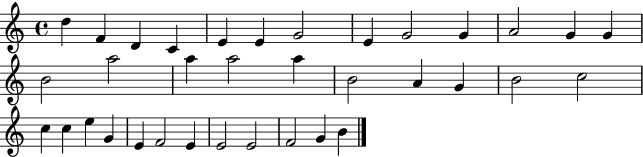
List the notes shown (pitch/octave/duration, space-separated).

D5/q F4/q D4/q C4/q E4/q E4/q G4/h E4/q G4/h G4/q A4/h G4/q G4/q B4/h A5/h A5/q A5/h A5/q B4/h A4/q G4/q B4/h C5/h C5/q C5/q E5/q G4/q E4/q F4/h E4/q E4/h E4/h F4/h G4/q B4/q